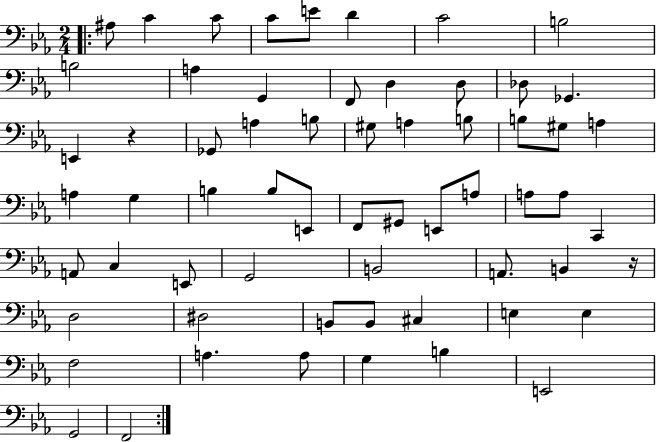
A#3/e C4/q C4/e C4/e E4/e D4/q C4/h B3/h B3/h A3/q G2/q F2/e D3/q D3/e Db3/e Gb2/q. E2/q R/q Gb2/e A3/q B3/e G#3/e A3/q B3/e B3/e G#3/e A3/q A3/q G3/q B3/q B3/e E2/e F2/e G#2/e E2/e A3/e A3/e A3/e C2/q A2/e C3/q E2/e G2/h B2/h A2/e. B2/q R/s D3/h D#3/h B2/e B2/e C#3/q E3/q E3/q F3/h A3/q. A3/e G3/q B3/q E2/h G2/h F2/h